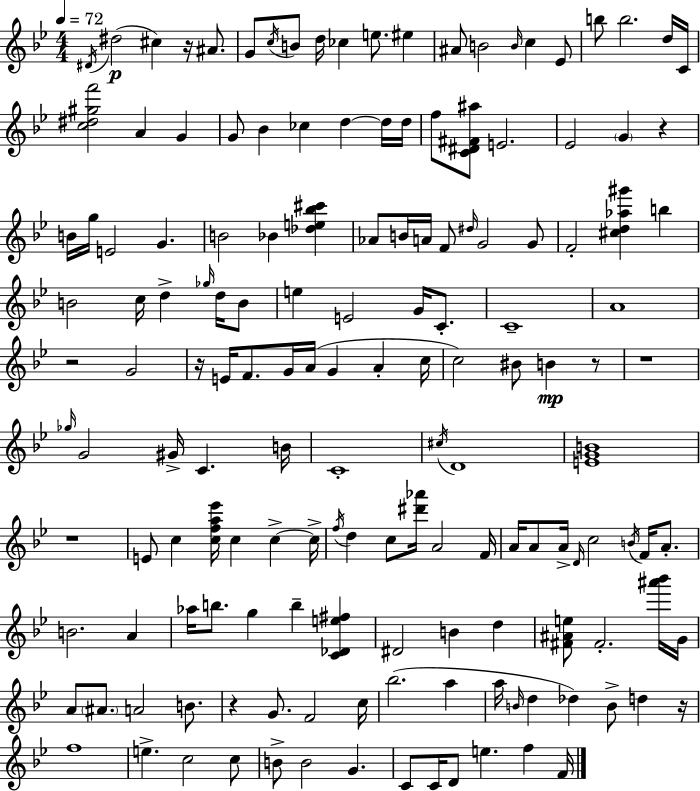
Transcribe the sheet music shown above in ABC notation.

X:1
T:
M:4/4
L:1/8
Q:1/4=72
K:Bb
{/^D/2} (!p!^d4 ^c2) z/2 ^A3/2 | G {/c/2} =B d/2 _c2 =e3/2 ^e2 | ^A =B4 {=B/2} c2 E | =b =b6 d/2 C/2 |
[c^d^gf']4 A2 =G2 | G B2 _c2 d2- d/2 d/2 | f [C^D^F^a] =E6 | E4 G2 z2 |
=B/2 g/2 =E4 G3 | =B4 _B2 [_d=e_b^c']2 | _A =B/2 =A/2 F {^d/2} G4 G | .F4 [^cd_a^g']2 =b2 |
=B4 c/2 !accent!d2 {_g/2} d/2 =B | =e2 =E4 G/2 .C3/2 | !tenuto!C8 | A8 |
z4 G4 | z/2 =E/2 F3/2 G/2 (A/2 G2 .A2 c/2 | c4) ^B !mp!=B2 z | z8 |
{_g/2} =G4 !accent!^G/2 C3 =B/2 | .C8 | {/^c/2} D8 | [=EG=B]8 |
z8 | =E c2 [cfa_e']/2 c2 !accent!c2- !accent!c/2 | {/f/2} d2 c [^d'_a']/2 =A4 F/2 | A/2 A !accent!A/2 {D/2} c4 {/=B/2} F/2 .A3/2 |
=B6 A2 | _a/2 =b3/2 g2 !tenuto!=b2 [C_D=e^f]2 | ^D4 =B2 =d2 | [^F^A=e] .^F6 [^a'b']/2 G/2 |
A ^A3/2 =A4 =B3/2 | z2 G3/2 F4 c/2 | (b6 a2 | a/2 {=B/2} d2 _d2) !accent!=B =d2 z/2 |
f8 | !accent!=e3 c4 c | !accent!=B =B4 G3 | C C/2 D =e3 f2 F/2 |]